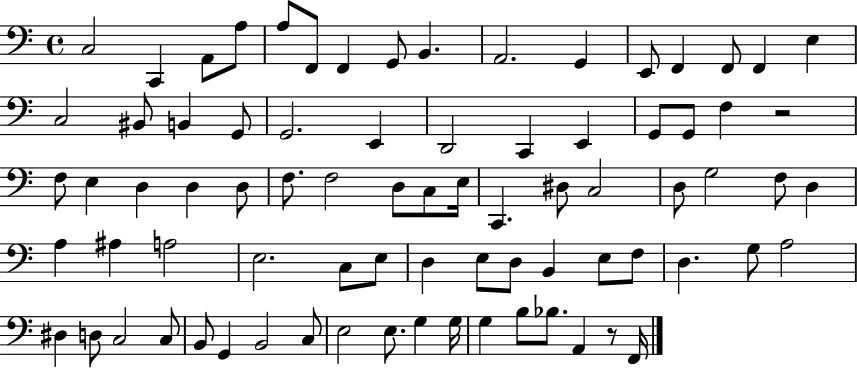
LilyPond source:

{
  \clef bass
  \time 4/4
  \defaultTimeSignature
  \key c \major
  c2 c,4 a,8 a8 | a8 f,8 f,4 g,8 b,4. | a,2. g,4 | e,8 f,4 f,8 f,4 e4 | \break c2 bis,8 b,4 g,8 | g,2. e,4 | d,2 c,4 e,4 | g,8 g,8 f4 r2 | \break f8 e4 d4 d4 d8 | f8. f2 d8 c8 e16 | c,4. dis8 c2 | d8 g2 f8 d4 | \break a4 ais4 a2 | e2. c8 e8 | d4 e8 d8 b,4 e8 f8 | d4. g8 a2 | \break dis4 d8 c2 c8 | b,8 g,4 b,2 c8 | e2 e8. g4 g16 | g4 b8 bes8. a,4 r8 f,16 | \break \bar "|."
}